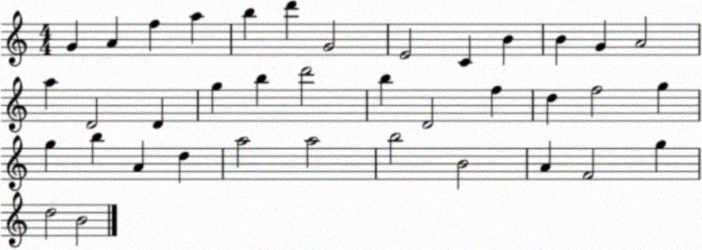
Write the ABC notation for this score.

X:1
T:
M:4/4
L:1/8
K:C
G2 A2 f2 a2 | b2 d'2 G4 | E4 C2 B2 | B2 G2 A4 |
a2 D4 D2 | g2 b2 d'4 | b2 D4 f2 | d2 f4 g2 |
g2 b2 A2 d2 | a4 a4 | b4 B4 | A2 F4 g2 |
d4 B4 |]